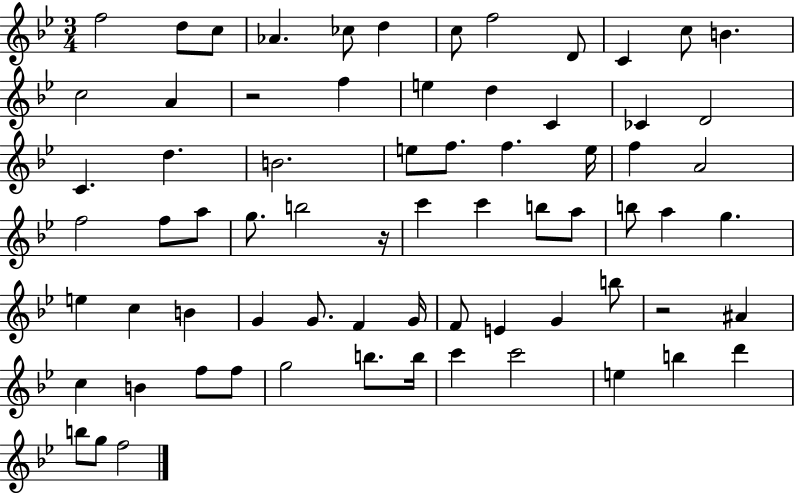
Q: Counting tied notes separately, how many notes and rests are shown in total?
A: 71